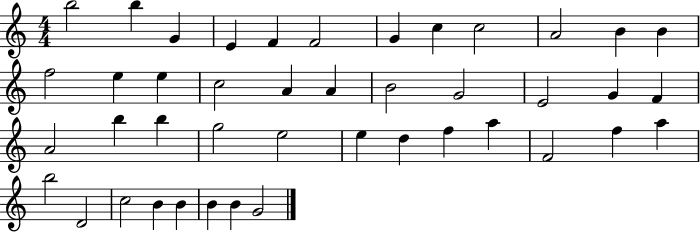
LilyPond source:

{
  \clef treble
  \numericTimeSignature
  \time 4/4
  \key c \major
  b''2 b''4 g'4 | e'4 f'4 f'2 | g'4 c''4 c''2 | a'2 b'4 b'4 | \break f''2 e''4 e''4 | c''2 a'4 a'4 | b'2 g'2 | e'2 g'4 f'4 | \break a'2 b''4 b''4 | g''2 e''2 | e''4 d''4 f''4 a''4 | f'2 f''4 a''4 | \break b''2 d'2 | c''2 b'4 b'4 | b'4 b'4 g'2 | \bar "|."
}